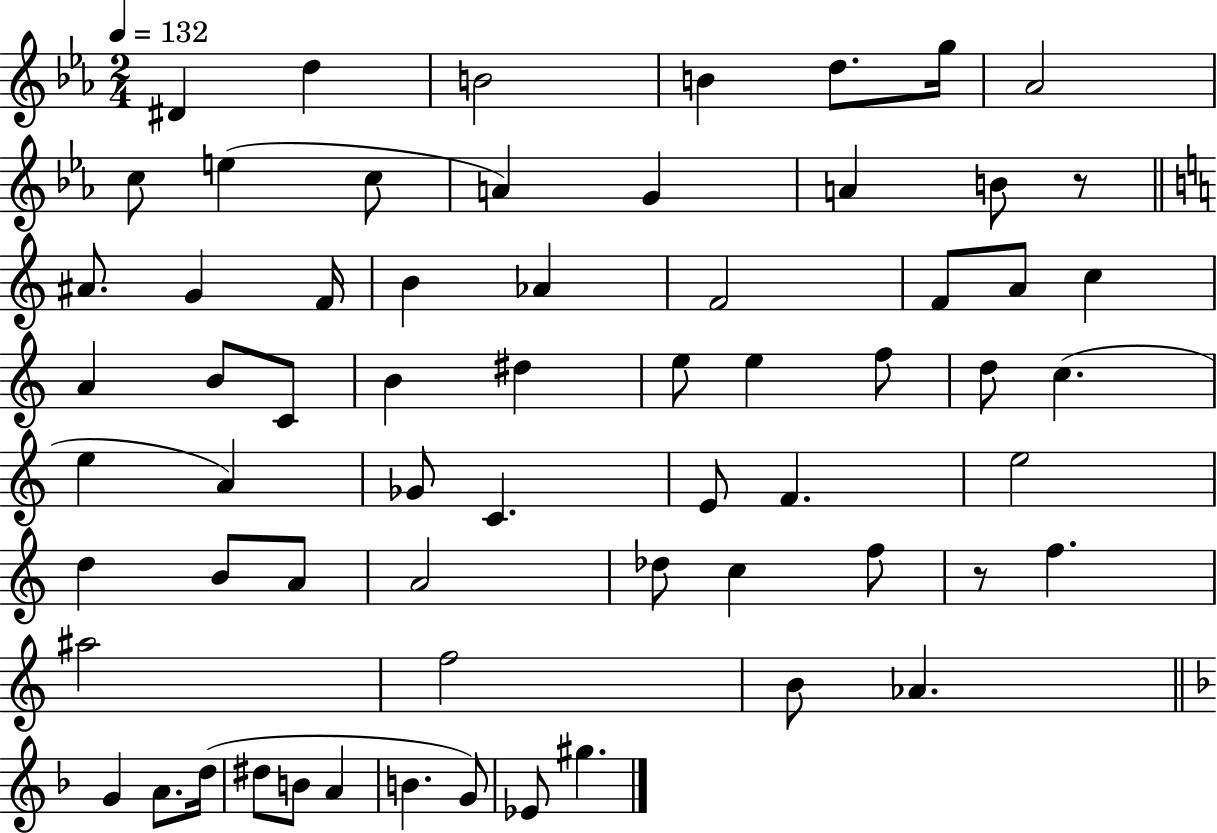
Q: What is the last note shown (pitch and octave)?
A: G#5